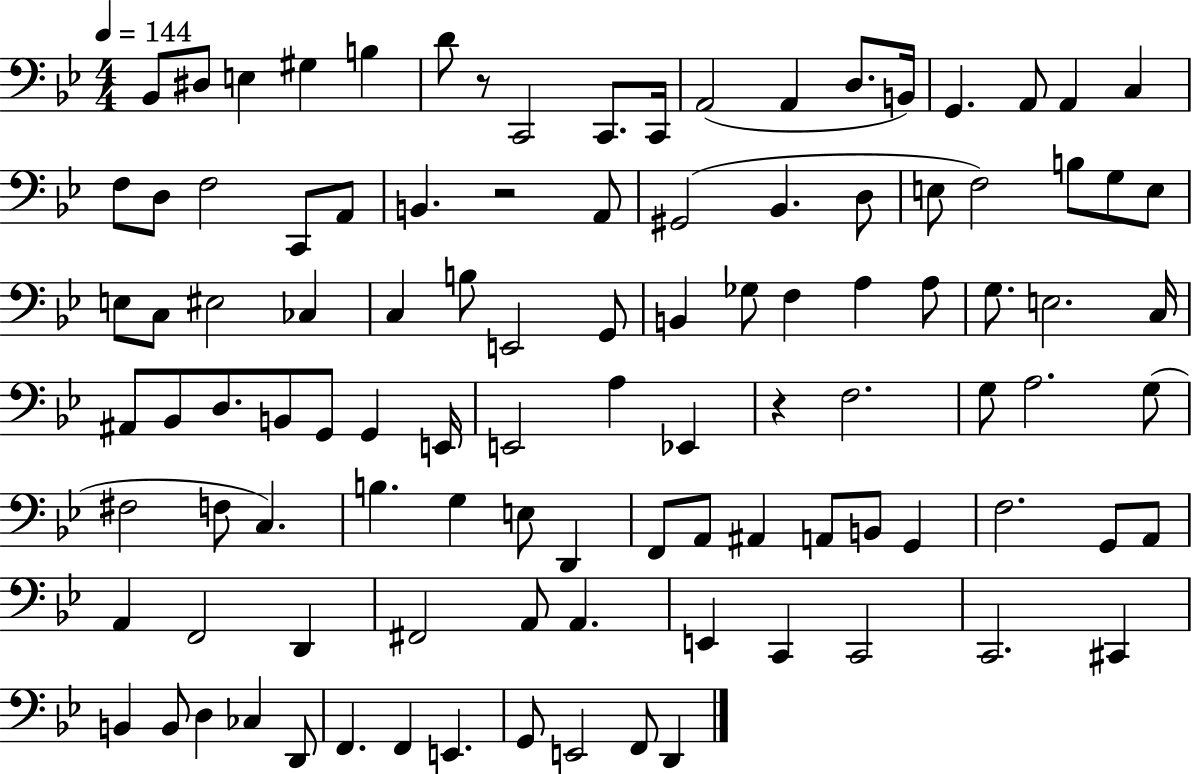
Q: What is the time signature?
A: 4/4